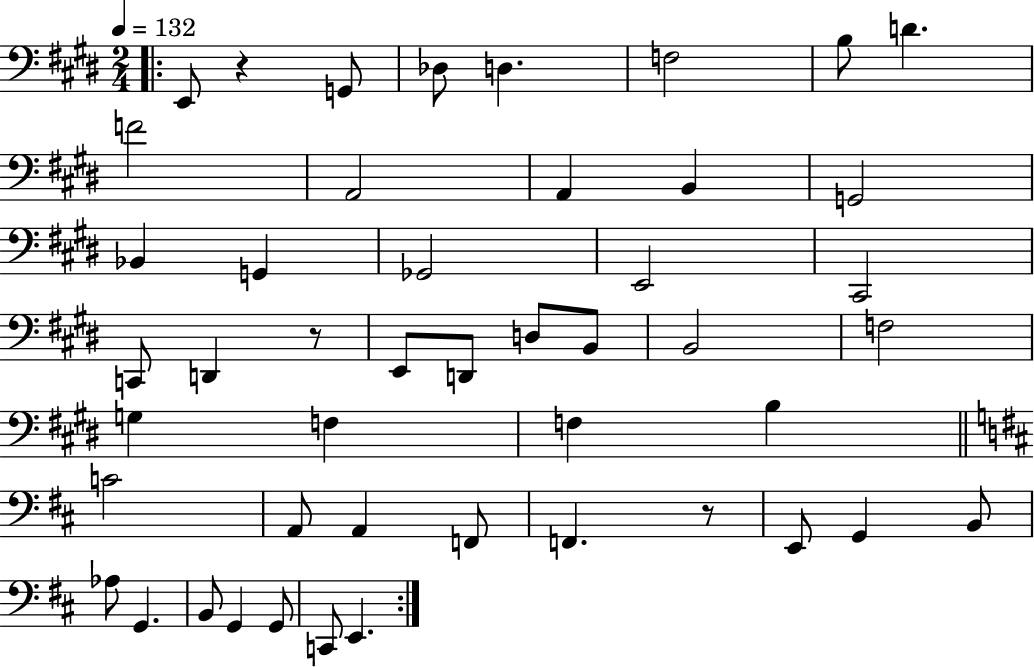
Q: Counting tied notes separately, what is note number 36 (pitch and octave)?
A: G2